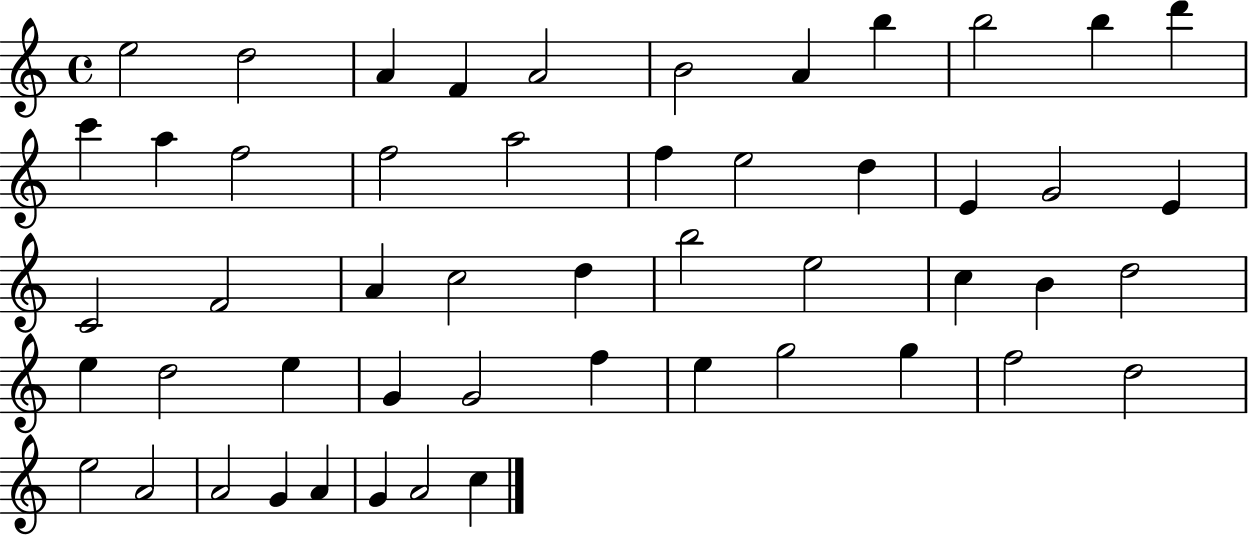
X:1
T:
M:C
L:1/8
K:C
e4 d4 | A2 F2 A4 | B4 A2 b2 | b4 b2 d'2 |
c'2 a2 f4 | f4 a4 | f2 e4 d2 | E2 G4 E2 |
C4 F4 | A2 c4 d2 | b4 e4 | c2 B2 d4 |
e2 d4 e2 | G2 G4 f2 | e2 g4 g2 | f4 d4 |
e4 A4 | A4 G2 A2 | G2 A4 c2 |]